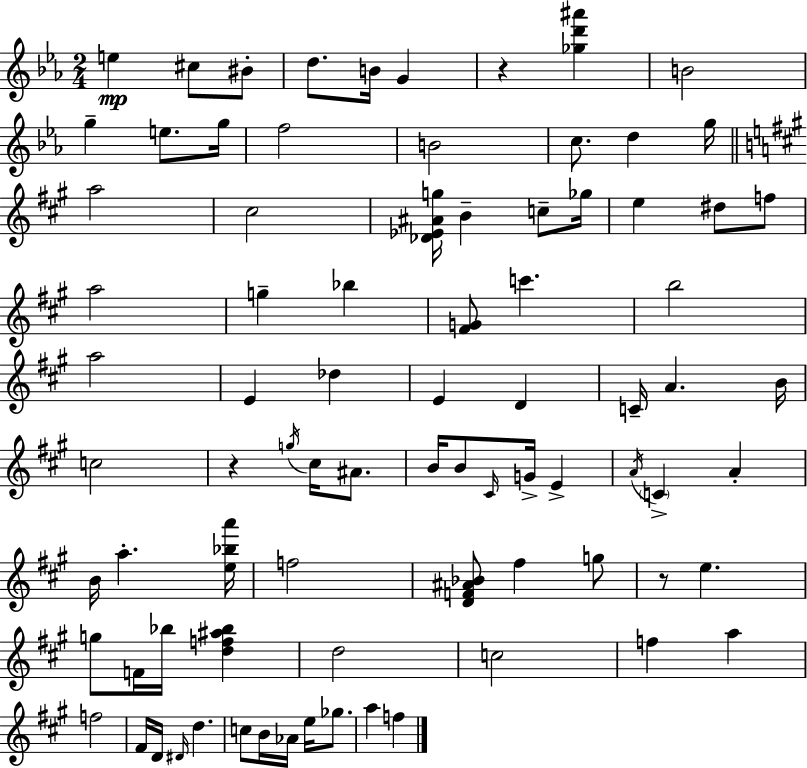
E5/q C#5/e B#4/e D5/e. B4/s G4/q R/q [Gb5,D6,A#6]/q B4/h G5/q E5/e. G5/s F5/h B4/h C5/e. D5/q G5/s A5/h C#5/h [Db4,Eb4,A#4,G5]/s B4/q C5/e Gb5/s E5/q D#5/e F5/e A5/h G5/q Bb5/q [F#4,G4]/e C6/q. B5/h A5/h E4/q Db5/q E4/q D4/q C4/s A4/q. B4/s C5/h R/q {G5/s} C#5/s A#4/e. B4/s B4/e {C#4/s} G4/s E4/q {A4/s} C4/q A4/q B4/s A5/q. [E5,Bb5,A6]/s F5/h [D4,F4,A#4,Bb4]/e F#5/q G5/e R/e E5/q. G5/e F4/s Bb5/s [D5,F5,A#5,Bb5]/q D5/h C5/h F5/q A5/q F5/h F#4/s D4/s {D#4/s} D5/q. C5/e B4/s Ab4/s E5/s Gb5/e. A5/q F5/q